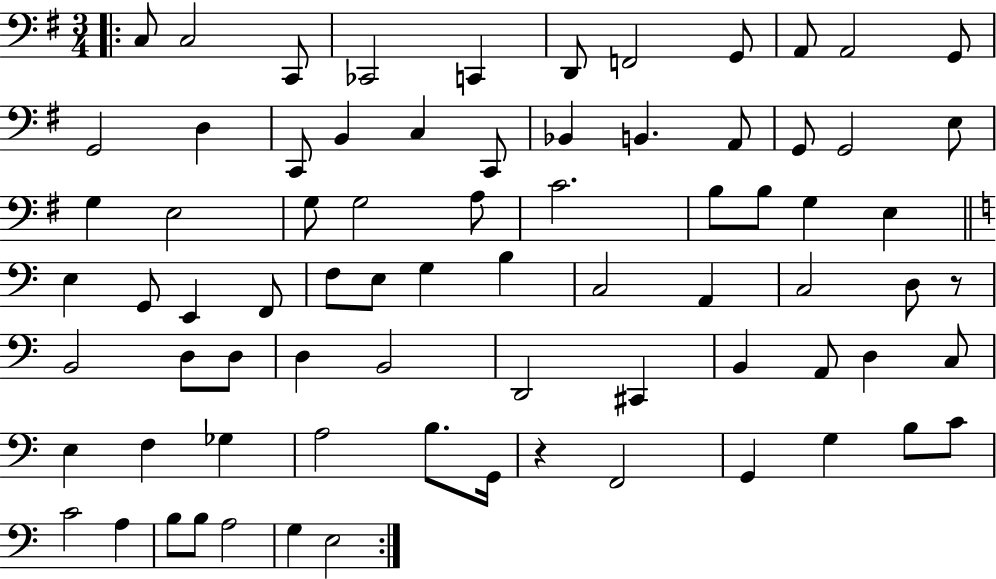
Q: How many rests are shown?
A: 2